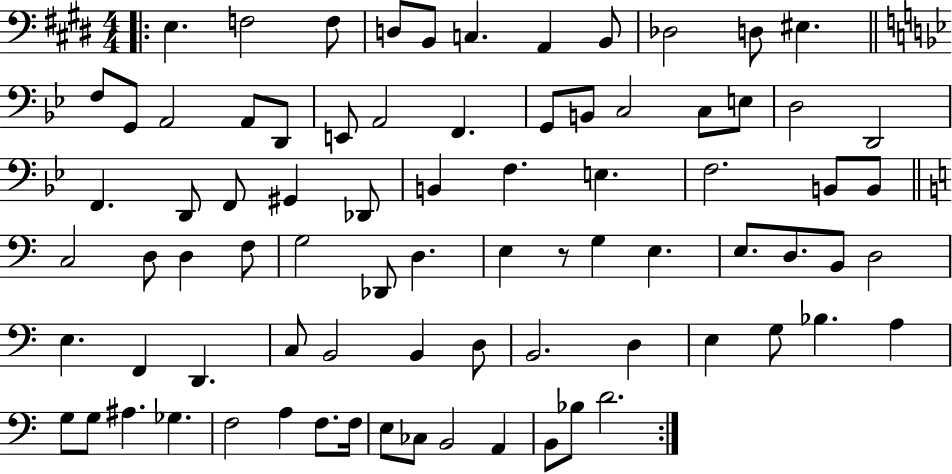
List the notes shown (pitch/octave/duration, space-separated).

E3/q. F3/h F3/e D3/e B2/e C3/q. A2/q B2/e Db3/h D3/e E#3/q. F3/e G2/e A2/h A2/e D2/e E2/e A2/h F2/q. G2/e B2/e C3/h C3/e E3/e D3/h D2/h F2/q. D2/e F2/e G#2/q Db2/e B2/q F3/q. E3/q. F3/h. B2/e B2/e C3/h D3/e D3/q F3/e G3/h Db2/e D3/q. E3/q R/e G3/q E3/q. E3/e. D3/e. B2/e D3/h E3/q. F2/q D2/q. C3/e B2/h B2/q D3/e B2/h. D3/q E3/q G3/e Bb3/q. A3/q G3/e G3/e A#3/q. Gb3/q. F3/h A3/q F3/e. F3/s E3/e Cb3/e B2/h A2/q B2/e Bb3/e D4/h.